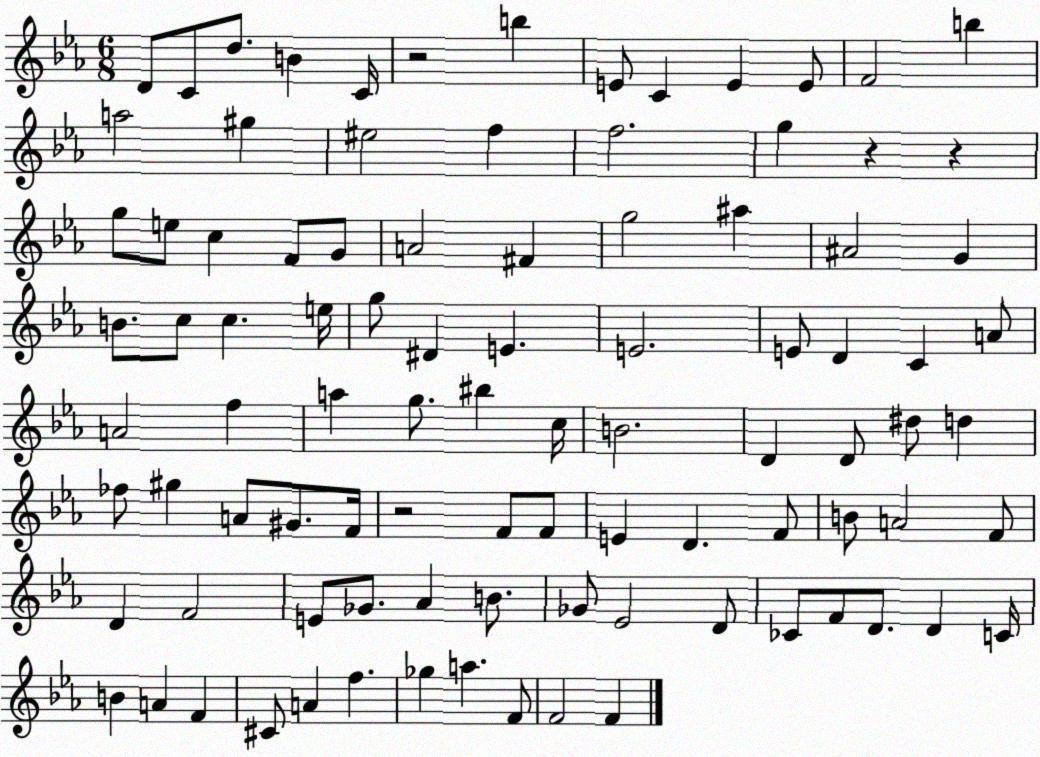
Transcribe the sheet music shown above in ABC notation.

X:1
T:
M:6/8
L:1/8
K:Eb
D C d3/2 =B2 C/2 | z4 =b2 | =E C2 =E2 =E | F4 =b2 |
=a4 ^g2 | ^e4 f2 | f6 | g2 z2 z2 |
g =e c2 F G | =A4 ^F2 | g4 ^a2 | ^A4 G2 |
=B3/2 c c3 =e/2 | g ^D2 =E3 | =E6 | =E D2 C2 =A |
=A4 f2 | =a2 g3/2 ^b2 c/2 | =B6 | D2 D ^d =d2 |
_f ^g2 =A ^G3/2 =F/2 | z4 F F | =E2 D3 F | =B =A4 F |
D2 F4 | =E _G3/2 A2 =B3/2 | _G E4 D | _C F D3/2 D2 =C/2 |
=B2 =A2 F2 | ^C =A2 f3 | _g2 =a3 F | F4 F2 |]